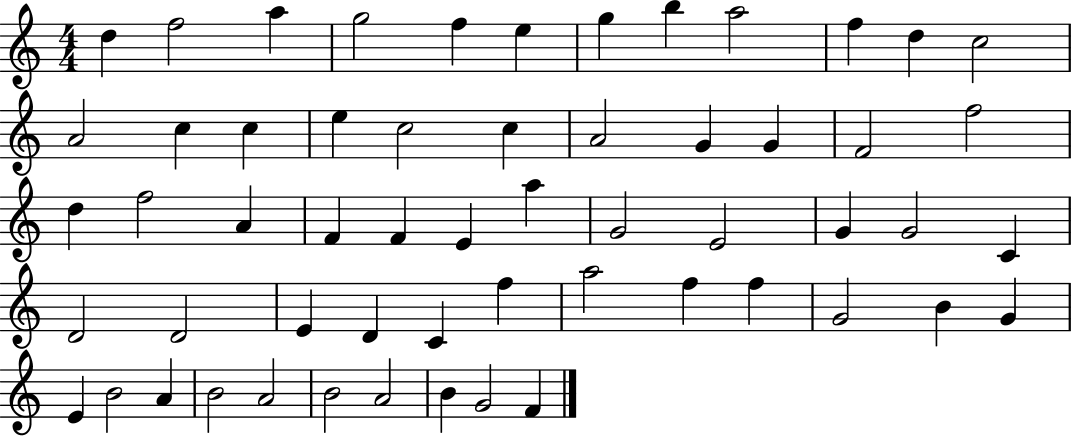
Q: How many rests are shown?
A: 0